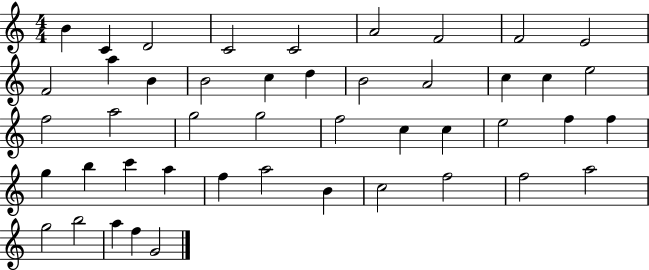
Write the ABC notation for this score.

X:1
T:
M:4/4
L:1/8
K:C
B2 C2 D4 | C4 C4 | A4 F4 | F4 E4 |
F4 a2 B2 | B4 c2 d2 | B4 A4 | c2 c2 e4 |
f4 a4 | g4 g4 | f4 c2 c2 | e4 f2 f2 |
g2 b2 c'2 a2 | f2 a4 B2 | c4 f4 | f4 a4 |
g4 b4 | a2 f2 G4 |]